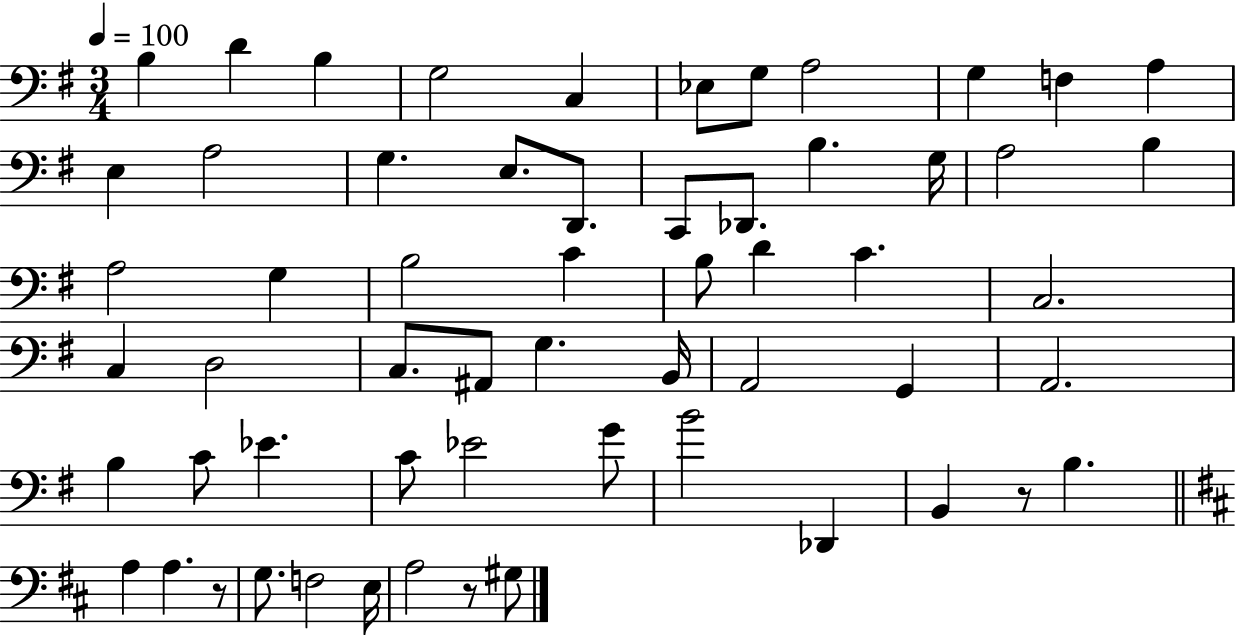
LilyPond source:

{
  \clef bass
  \numericTimeSignature
  \time 3/4
  \key g \major
  \tempo 4 = 100
  b4 d'4 b4 | g2 c4 | ees8 g8 a2 | g4 f4 a4 | \break e4 a2 | g4. e8. d,8. | c,8 des,8. b4. g16 | a2 b4 | \break a2 g4 | b2 c'4 | b8 d'4 c'4. | c2. | \break c4 d2 | c8. ais,8 g4. b,16 | a,2 g,4 | a,2. | \break b4 c'8 ees'4. | c'8 ees'2 g'8 | b'2 des,4 | b,4 r8 b4. | \break \bar "||" \break \key d \major a4 a4. r8 | g8. f2 e16 | a2 r8 gis8 | \bar "|."
}